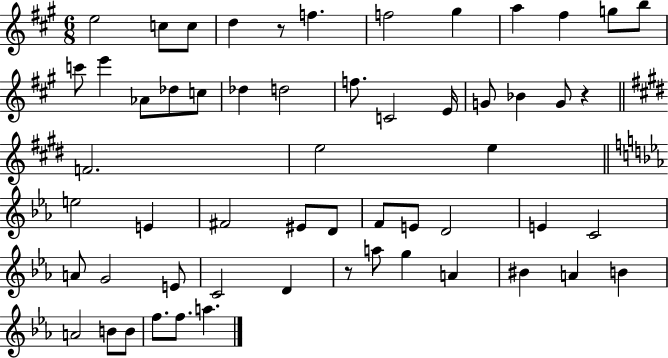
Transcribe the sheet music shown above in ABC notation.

X:1
T:
M:6/8
L:1/8
K:A
e4 =c =c | d2 z =f3 | =f4 g2 | a2 f2 =g b |
=c' e'2 _A _d =c | _d2 =d4 | =f3/2 =C4 E/2 | =G _B2 =G z2 ||
K:E
=F6 | e4 e2 ||
K:Cm
=e4 =E2 | ^F4 ^E D | F =E D4 | =E2 C4 |
=A G4 =E | C4 D2 | z =a g2 =A2 | ^B2 =A2 =B2 |
=A4 =B =B | f3/2 f3/2 =a3 |]